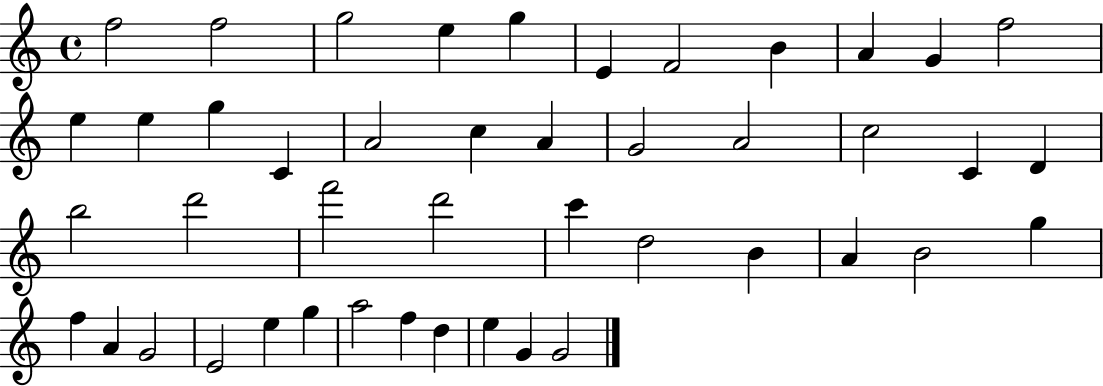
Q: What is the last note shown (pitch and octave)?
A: G4